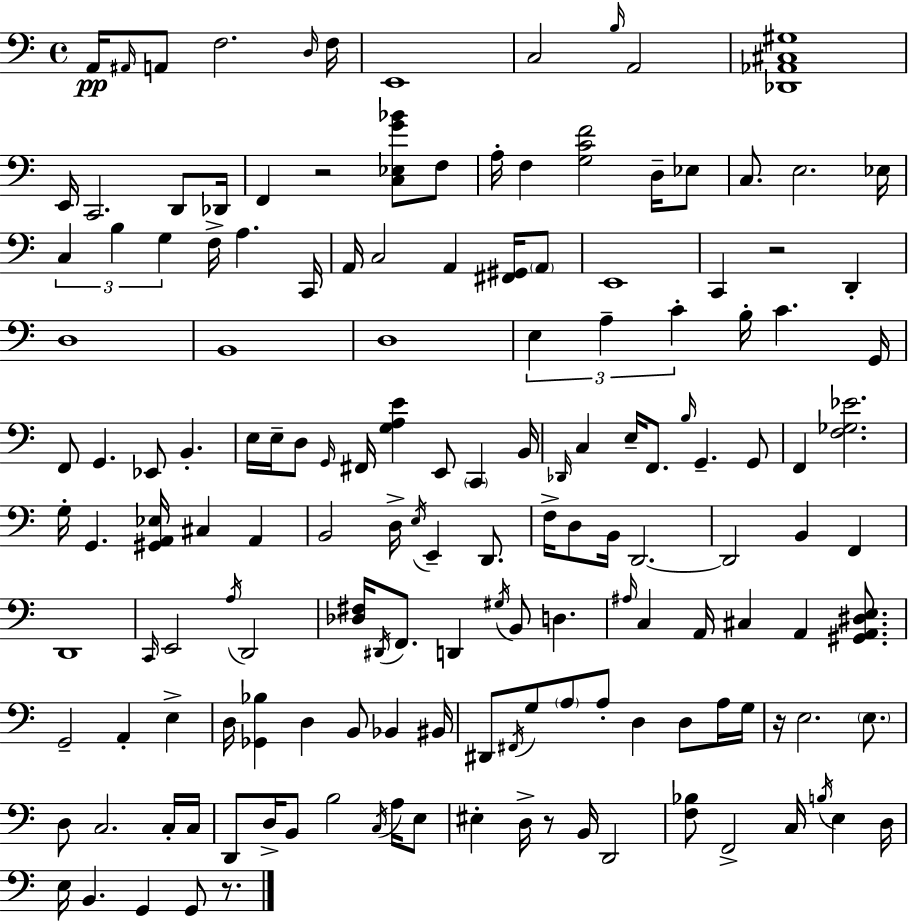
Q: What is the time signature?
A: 4/4